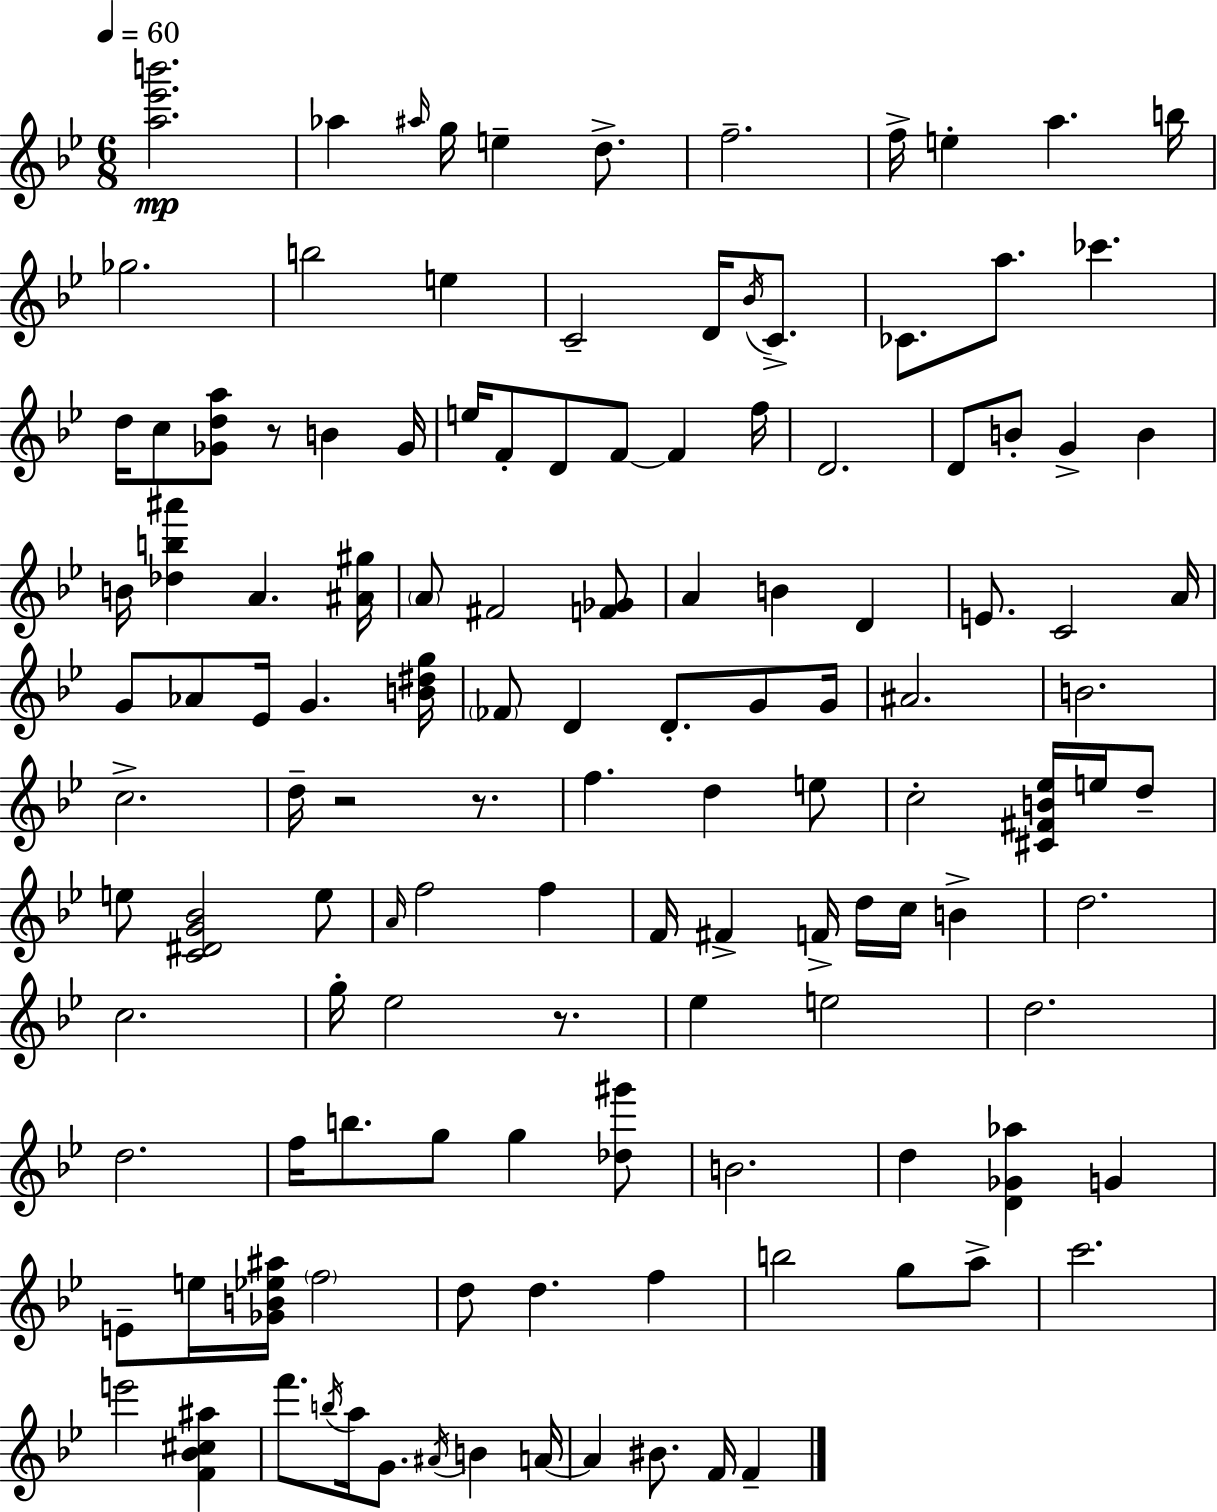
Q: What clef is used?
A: treble